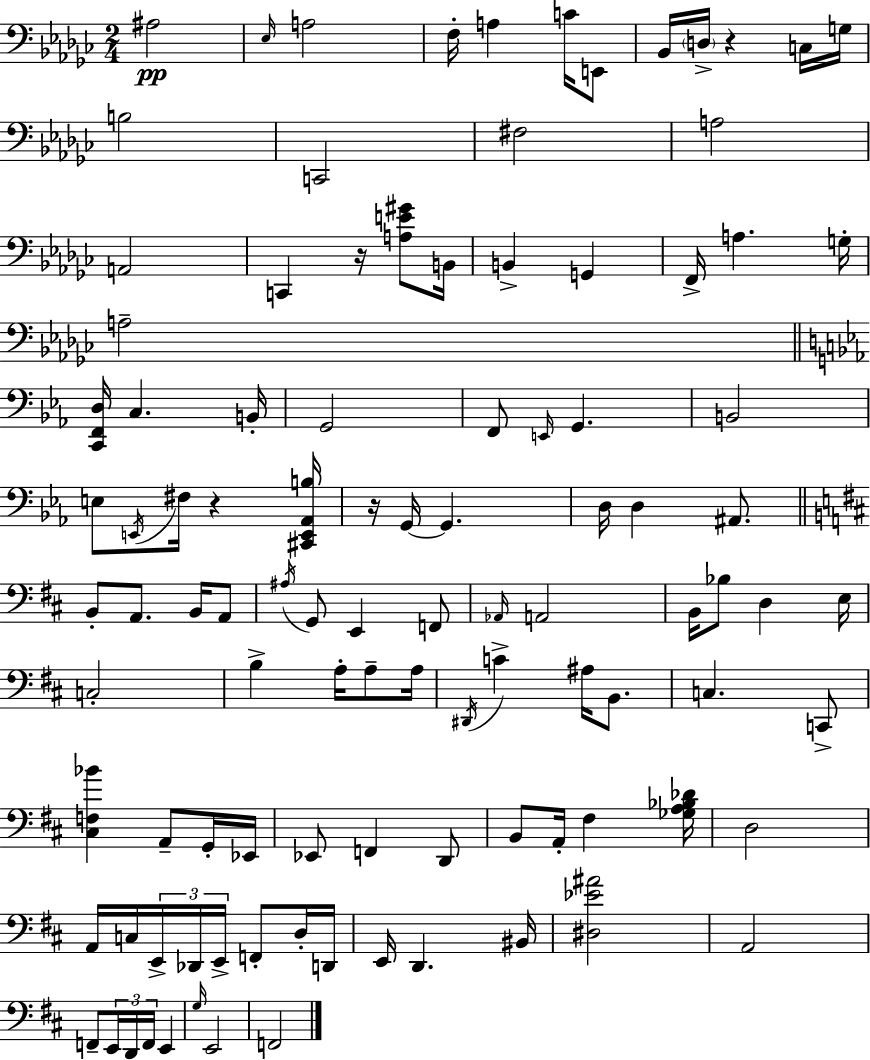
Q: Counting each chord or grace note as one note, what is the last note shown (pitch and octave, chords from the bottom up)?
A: F2